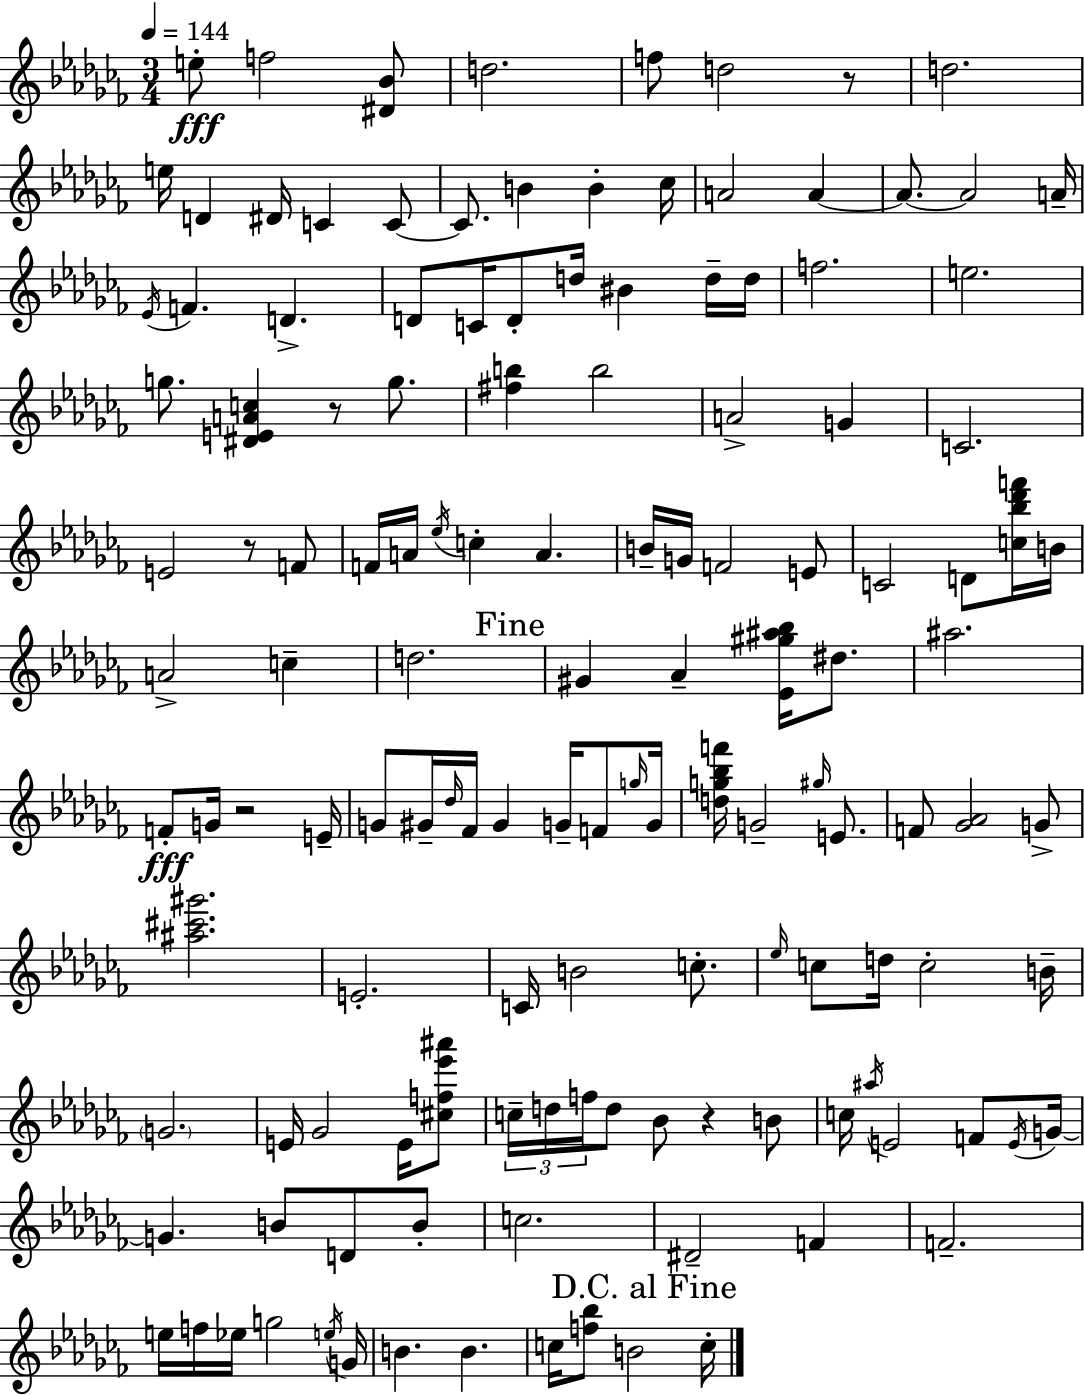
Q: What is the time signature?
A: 3/4